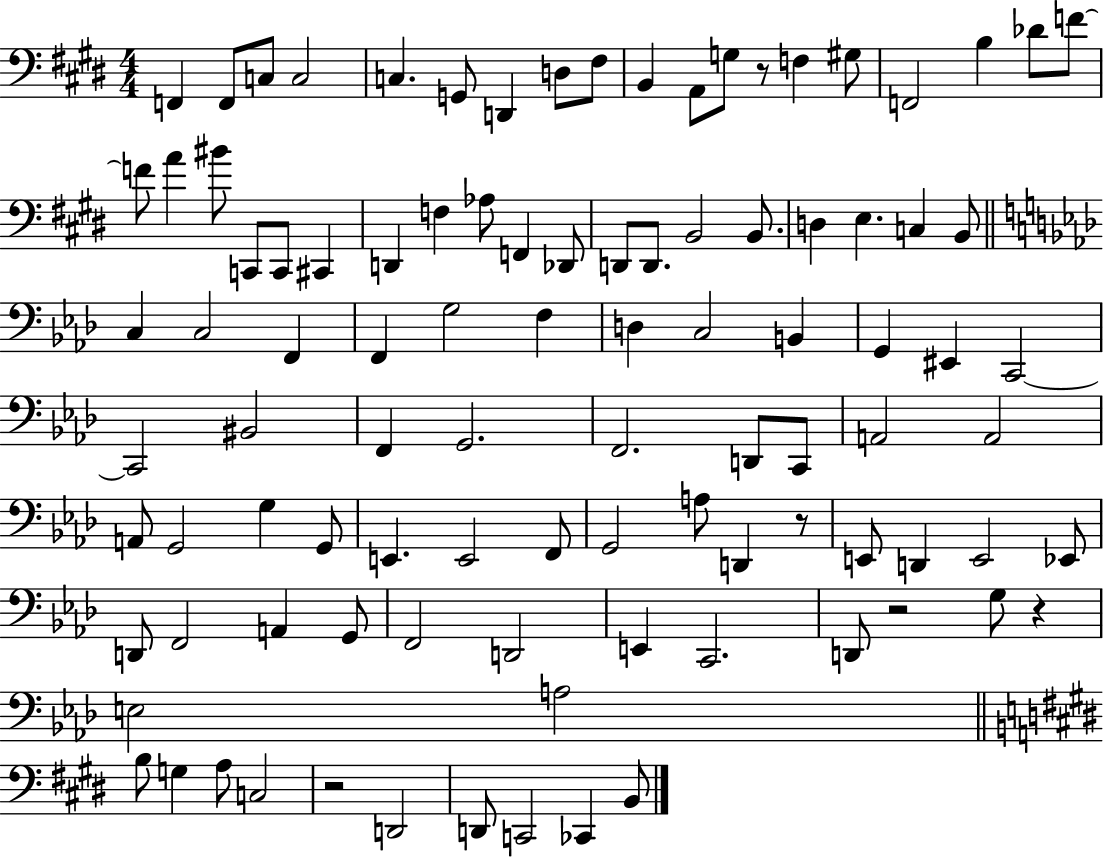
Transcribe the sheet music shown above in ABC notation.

X:1
T:
M:4/4
L:1/8
K:E clef=bass
=F,,2 =F,, =C, =C,4 | =C,3 =G,, =D,,2 =D, F, | B,,2 A,, =G, z =F,2 ^G, | =F,,4 B,2 _D =F- |
=F A2 ^B =C,, =C,, ^C,,2 | =D,,2 =F,2 _A, =F,,2 _D,, | =D,, =D,,3/2 B,,4 B,,3/2 | =D,2 E,3 =C,2 B,, ||
K:Fm clef=bass
C,2 C,4 F,,2 | F,,2 G,4 F,2 | =D,2 C,4 =B,,2 | G,,2 ^E,,2 C,,4- |
C,,4 ^B,,4 | F,,2 G,,6 | F,,6 =D,, C,, | =A,,4 =A,,4 |
=A,, G,,4 G,2 G,, | =E,,3 =E,,4 F,, | G,,4 =A, =D,,2 z | =E,, =D,,2 =E,,4 _E,, |
=D,, F,,4 =A,,2 G,, | F,,4 =D,,4 | =E,,2 C,,6 | =D,, z4 G, z2 |
=E,4 =A,4 ||
K:E clef=bass
B, =G,2 A, =C,4 | z4 =D,,4 | =D,, =C,,4 _C,,2 B,, |]